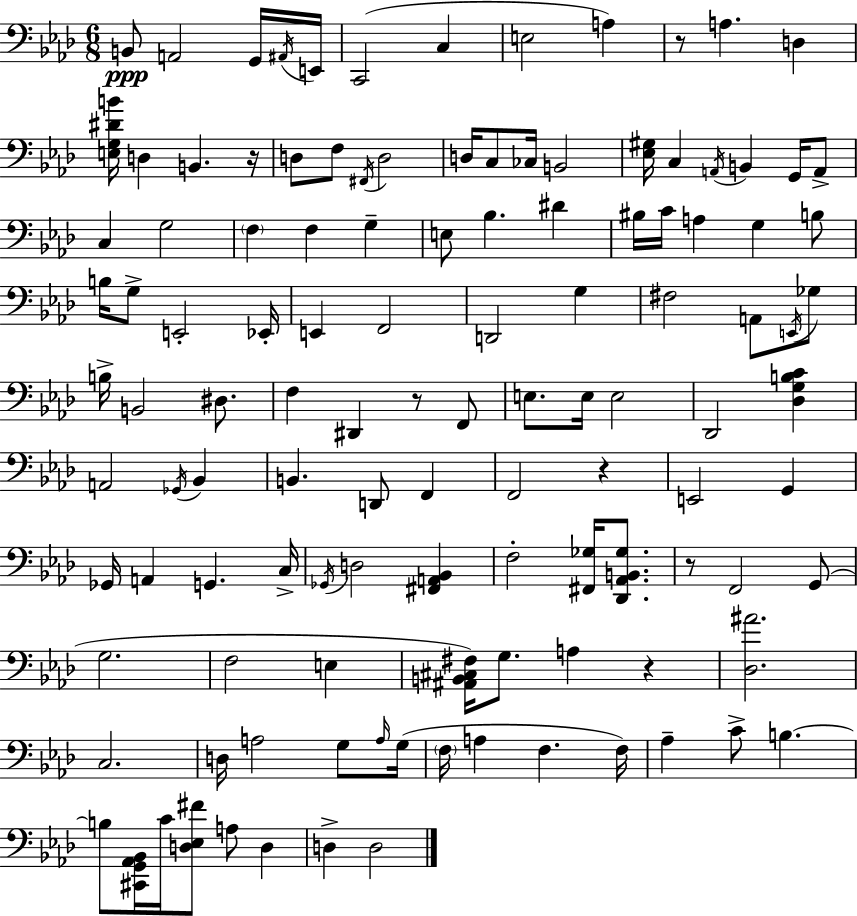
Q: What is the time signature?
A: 6/8